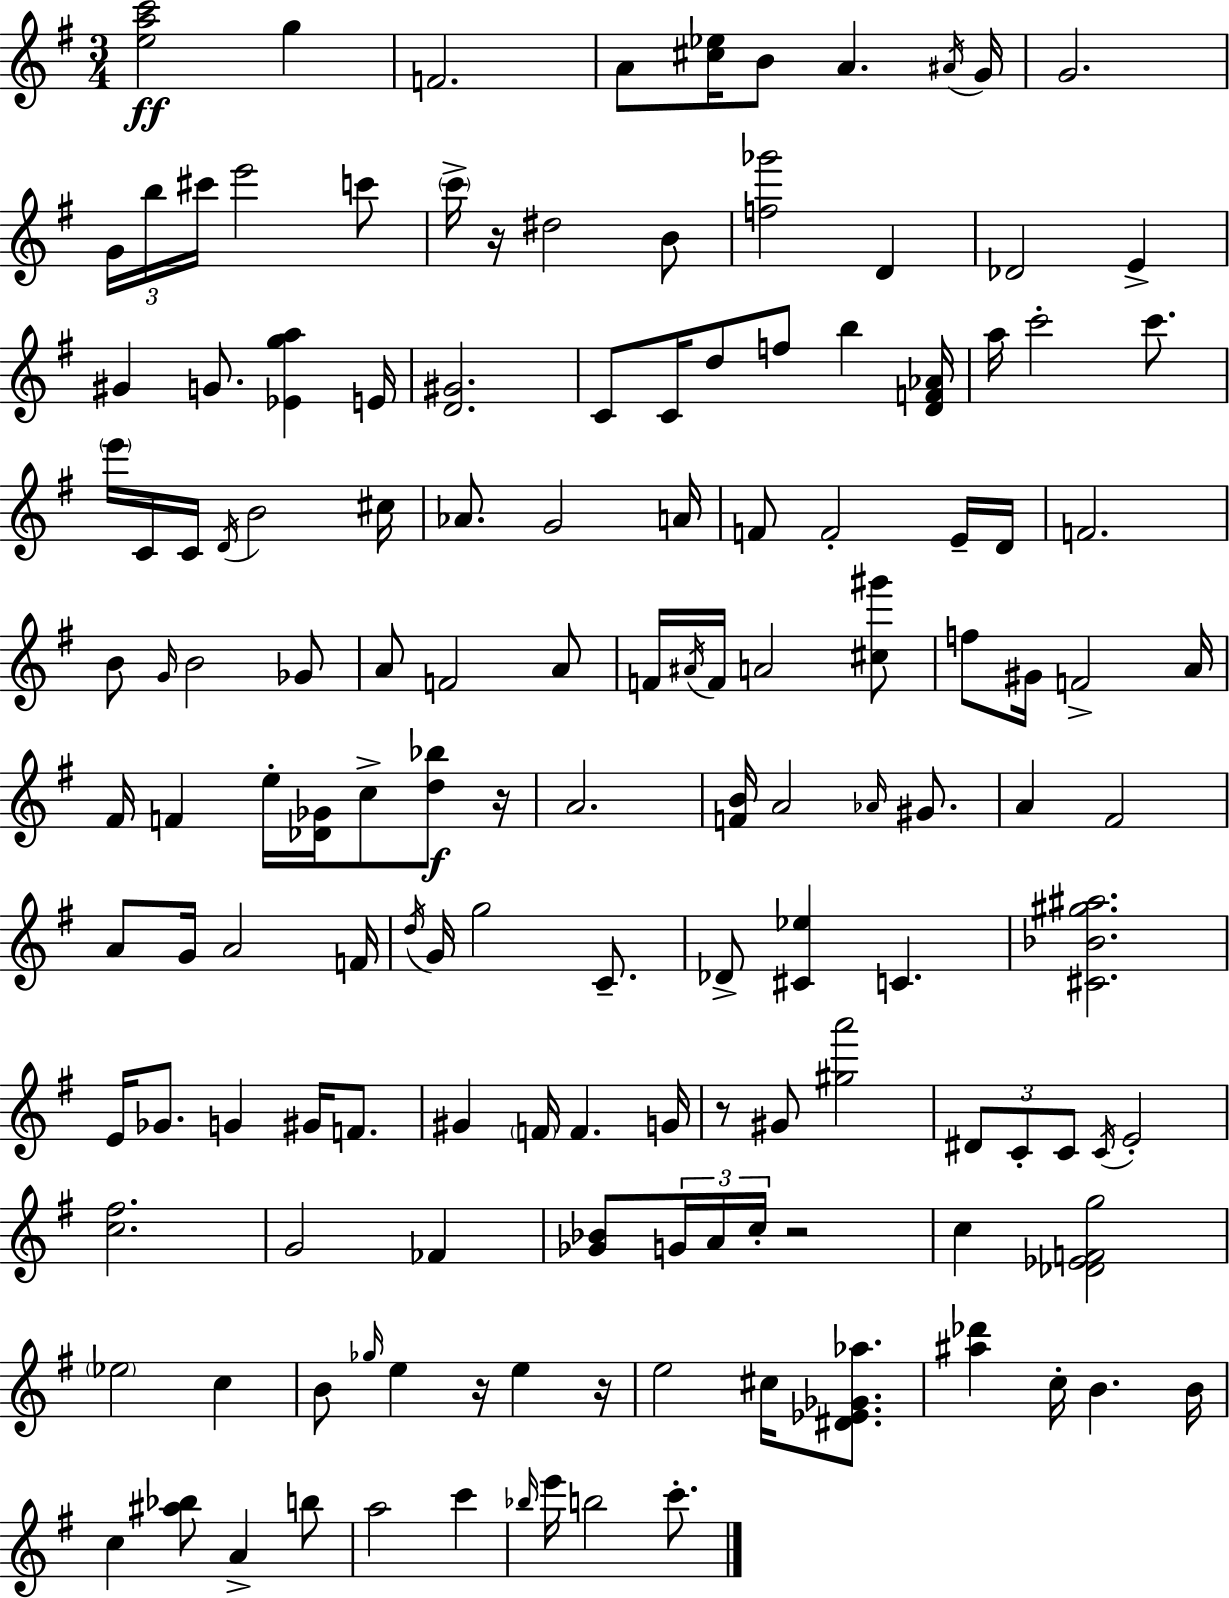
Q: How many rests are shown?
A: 6